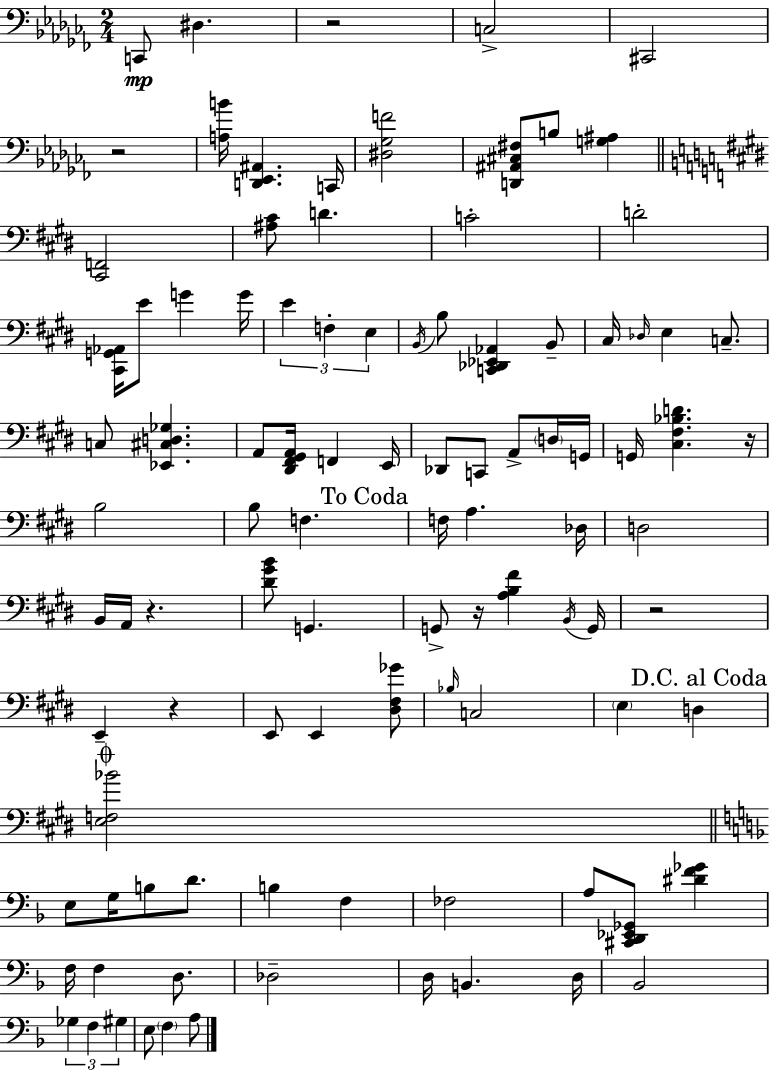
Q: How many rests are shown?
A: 7